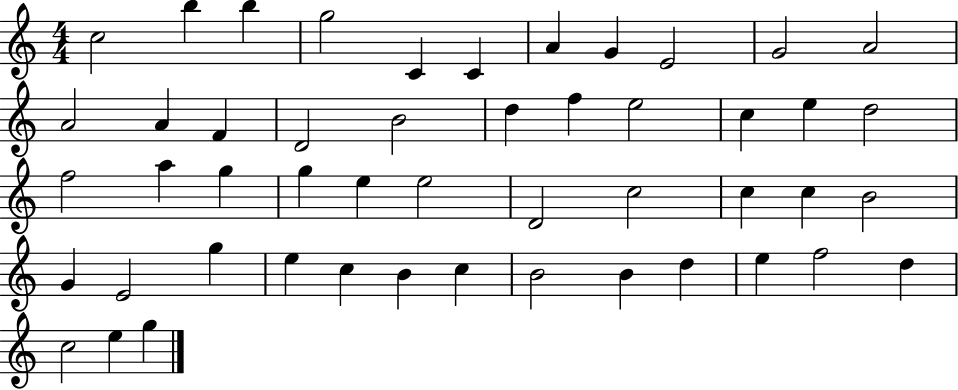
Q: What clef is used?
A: treble